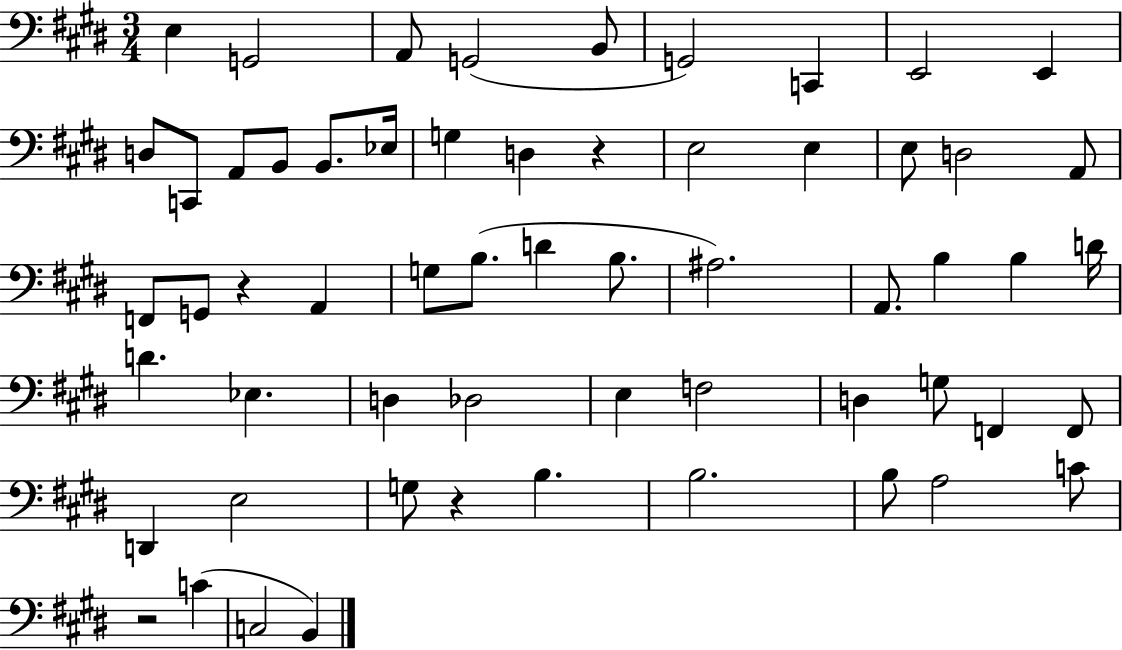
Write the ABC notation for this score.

X:1
T:
M:3/4
L:1/8
K:E clef=bass
E,2 =G,,4 | A,, (=G,,4 B,, | =G,,4) =C,,2 | E,,4 E,,2 |
=D, =C,, A,, B,, B,,3/2 _E,/2 | =G,2 =D,2 z2 | E,4 E,2 | E, =D,4 A,, |
=F,, =G,, z2 A,,2 | =G, (B,3/2 =D2 B,3/2 | ^A,6) | A,,3/2 B,2 B,2 =D/2 |
=D3 _E,3 | =D,2 _D,4 | E,2 =F,4 | =D,2 =G, =F,,2 =F,, |
=D,,2 E,4 | =G, z2 B,3 | B,6 | B, A,4 =C |
z4 (=C2 | =C,4 B,,2) |]